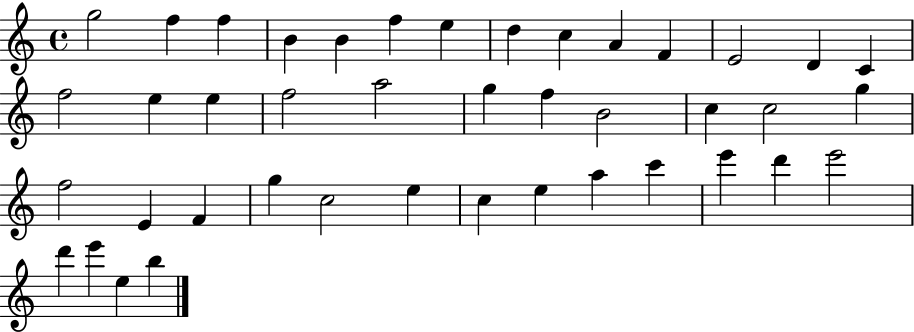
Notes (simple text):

G5/h F5/q F5/q B4/q B4/q F5/q E5/q D5/q C5/q A4/q F4/q E4/h D4/q C4/q F5/h E5/q E5/q F5/h A5/h G5/q F5/q B4/h C5/q C5/h G5/q F5/h E4/q F4/q G5/q C5/h E5/q C5/q E5/q A5/q C6/q E6/q D6/q E6/h D6/q E6/q E5/q B5/q